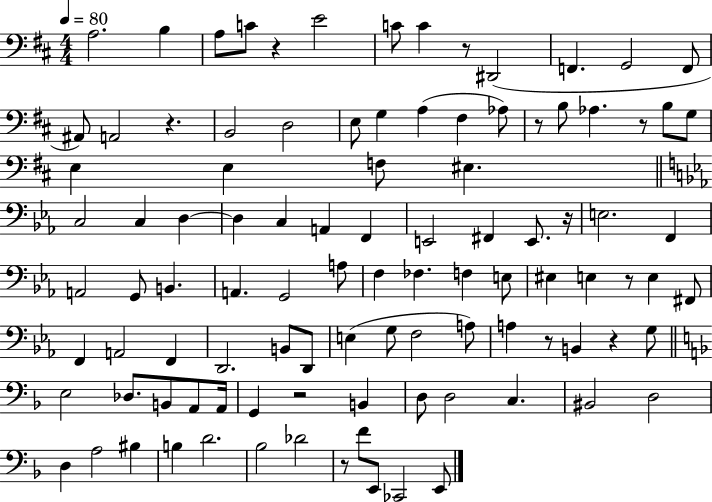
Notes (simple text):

A3/h. B3/q A3/e C4/e R/q E4/h C4/e C4/q R/e D#2/h F2/q. G2/h F2/e A#2/e A2/h R/q. B2/h D3/h E3/e G3/q A3/q F#3/q Ab3/e R/e B3/e Ab3/q. R/e B3/e G3/e E3/q E3/q F3/e E#3/q. C3/h C3/q D3/q D3/q C3/q A2/q F2/q E2/h F#2/q E2/e. R/s E3/h. F2/q A2/h G2/e B2/q. A2/q. G2/h A3/e F3/q Fb3/q. F3/q E3/e E#3/q E3/q R/e E3/q F#2/e F2/q A2/h F2/q D2/h. B2/e D2/e E3/q G3/e F3/h A3/e A3/q R/e B2/q R/q G3/e E3/h Db3/e. B2/e A2/e A2/s G2/q R/h B2/q D3/e D3/h C3/q. B#2/h D3/h D3/q A3/h B#3/q B3/q D4/h. Bb3/h Db4/h R/e F4/e E2/e Cb2/h E2/e